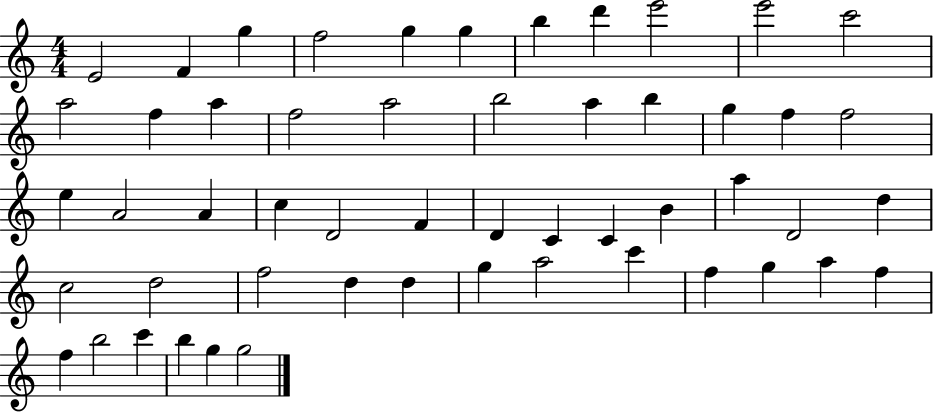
E4/h F4/q G5/q F5/h G5/q G5/q B5/q D6/q E6/h E6/h C6/h A5/h F5/q A5/q F5/h A5/h B5/h A5/q B5/q G5/q F5/q F5/h E5/q A4/h A4/q C5/q D4/h F4/q D4/q C4/q C4/q B4/q A5/q D4/h D5/q C5/h D5/h F5/h D5/q D5/q G5/q A5/h C6/q F5/q G5/q A5/q F5/q F5/q B5/h C6/q B5/q G5/q G5/h